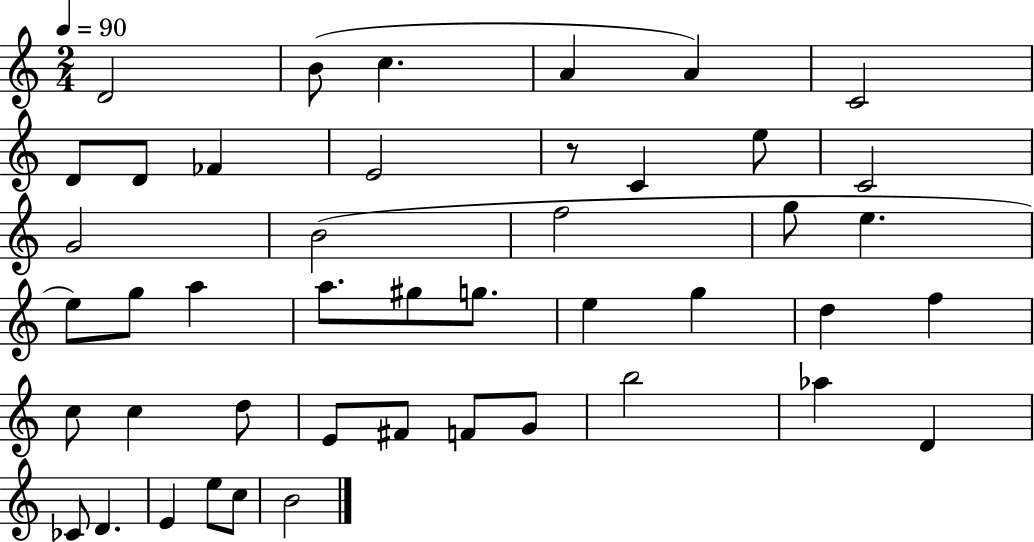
X:1
T:
M:2/4
L:1/8
Q:1/4=90
K:C
D4 | (B c3 | A2 A2) | C4 |
D D _F2 | E4 | z C2 e | C4 |
G4 | (B4 | f4 | g e3 |
e) g a2 | a3/2 ^g =g3/2 | e2 g2 | d2 f2 |
c c2 d | E ^F =F G | b4 | _a2 D2 |
_C D3 | E2 e c | B4 |]